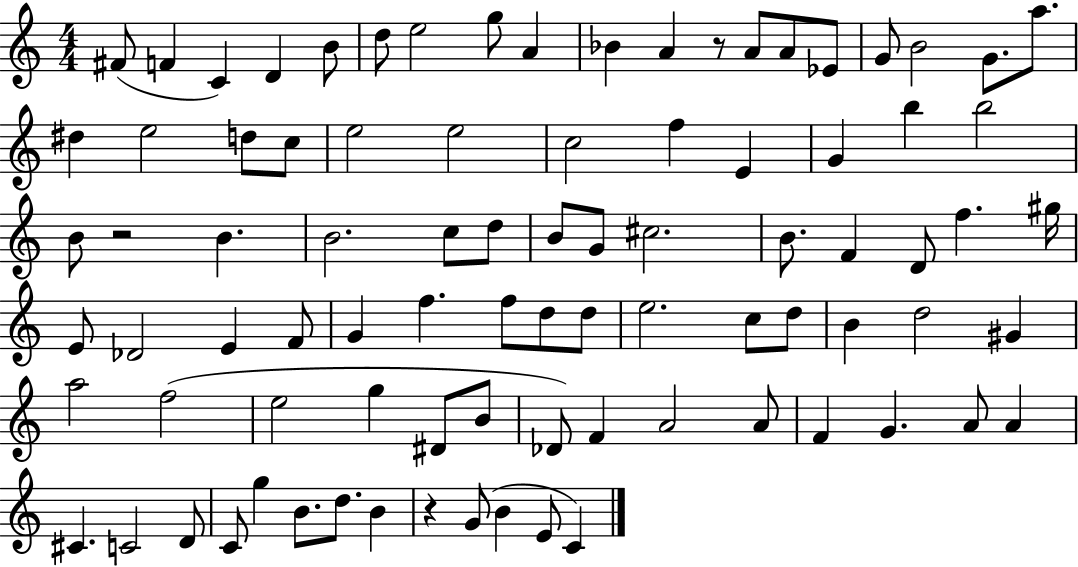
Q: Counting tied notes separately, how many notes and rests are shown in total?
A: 87